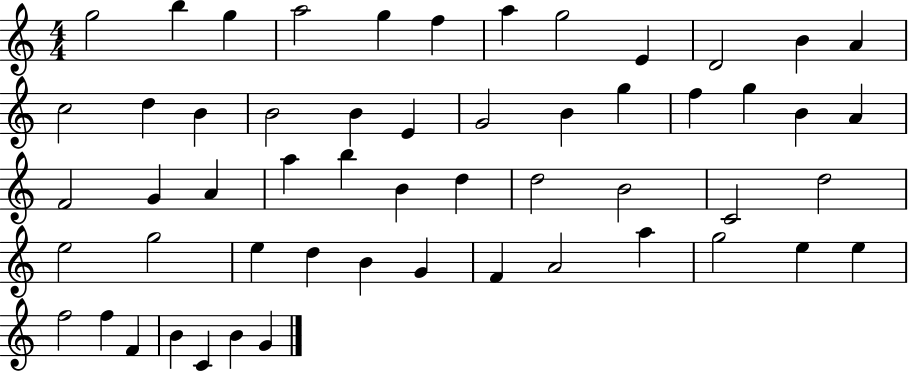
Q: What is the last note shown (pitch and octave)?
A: G4